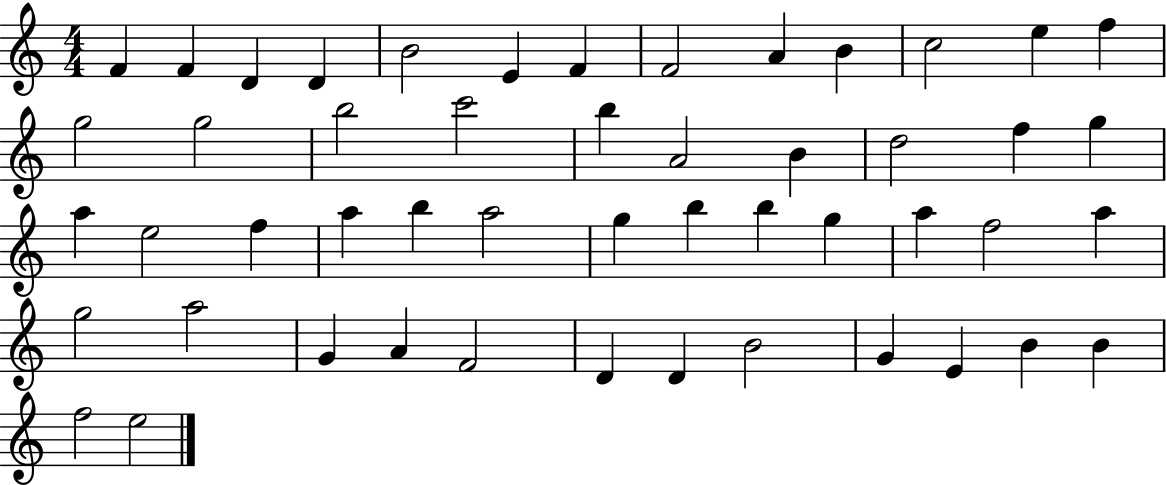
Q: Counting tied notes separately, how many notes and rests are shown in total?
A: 50